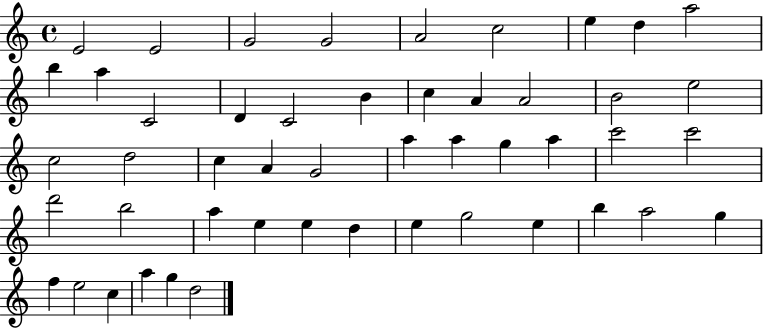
{
  \clef treble
  \time 4/4
  \defaultTimeSignature
  \key c \major
  e'2 e'2 | g'2 g'2 | a'2 c''2 | e''4 d''4 a''2 | \break b''4 a''4 c'2 | d'4 c'2 b'4 | c''4 a'4 a'2 | b'2 e''2 | \break c''2 d''2 | c''4 a'4 g'2 | a''4 a''4 g''4 a''4 | c'''2 c'''2 | \break d'''2 b''2 | a''4 e''4 e''4 d''4 | e''4 g''2 e''4 | b''4 a''2 g''4 | \break f''4 e''2 c''4 | a''4 g''4 d''2 | \bar "|."
}